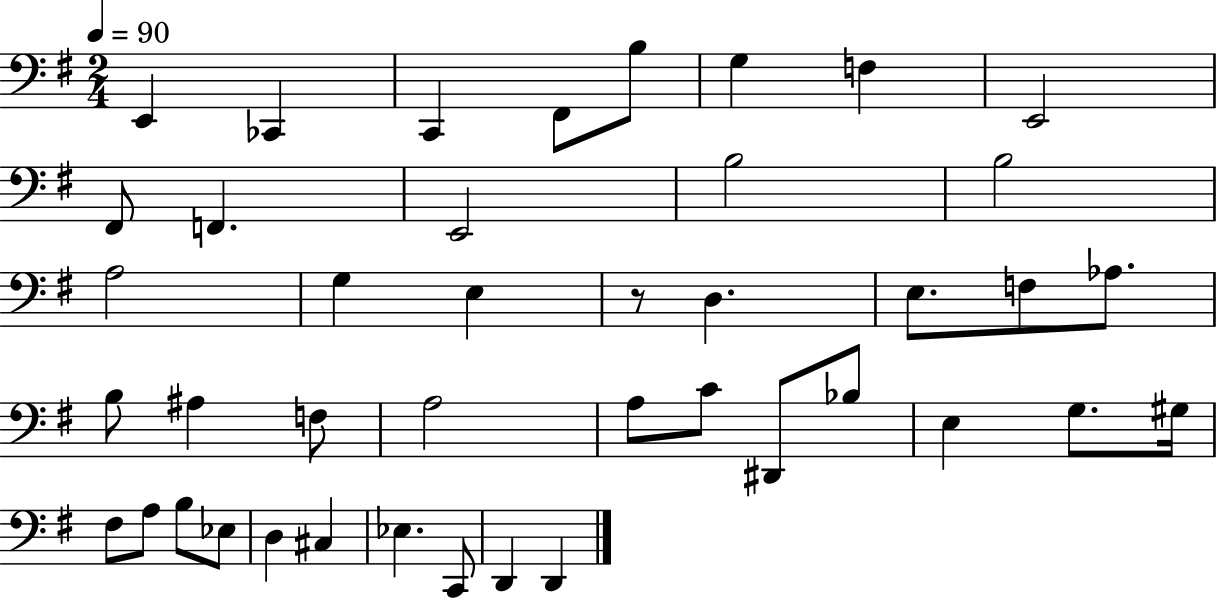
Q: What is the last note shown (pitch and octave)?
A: D2